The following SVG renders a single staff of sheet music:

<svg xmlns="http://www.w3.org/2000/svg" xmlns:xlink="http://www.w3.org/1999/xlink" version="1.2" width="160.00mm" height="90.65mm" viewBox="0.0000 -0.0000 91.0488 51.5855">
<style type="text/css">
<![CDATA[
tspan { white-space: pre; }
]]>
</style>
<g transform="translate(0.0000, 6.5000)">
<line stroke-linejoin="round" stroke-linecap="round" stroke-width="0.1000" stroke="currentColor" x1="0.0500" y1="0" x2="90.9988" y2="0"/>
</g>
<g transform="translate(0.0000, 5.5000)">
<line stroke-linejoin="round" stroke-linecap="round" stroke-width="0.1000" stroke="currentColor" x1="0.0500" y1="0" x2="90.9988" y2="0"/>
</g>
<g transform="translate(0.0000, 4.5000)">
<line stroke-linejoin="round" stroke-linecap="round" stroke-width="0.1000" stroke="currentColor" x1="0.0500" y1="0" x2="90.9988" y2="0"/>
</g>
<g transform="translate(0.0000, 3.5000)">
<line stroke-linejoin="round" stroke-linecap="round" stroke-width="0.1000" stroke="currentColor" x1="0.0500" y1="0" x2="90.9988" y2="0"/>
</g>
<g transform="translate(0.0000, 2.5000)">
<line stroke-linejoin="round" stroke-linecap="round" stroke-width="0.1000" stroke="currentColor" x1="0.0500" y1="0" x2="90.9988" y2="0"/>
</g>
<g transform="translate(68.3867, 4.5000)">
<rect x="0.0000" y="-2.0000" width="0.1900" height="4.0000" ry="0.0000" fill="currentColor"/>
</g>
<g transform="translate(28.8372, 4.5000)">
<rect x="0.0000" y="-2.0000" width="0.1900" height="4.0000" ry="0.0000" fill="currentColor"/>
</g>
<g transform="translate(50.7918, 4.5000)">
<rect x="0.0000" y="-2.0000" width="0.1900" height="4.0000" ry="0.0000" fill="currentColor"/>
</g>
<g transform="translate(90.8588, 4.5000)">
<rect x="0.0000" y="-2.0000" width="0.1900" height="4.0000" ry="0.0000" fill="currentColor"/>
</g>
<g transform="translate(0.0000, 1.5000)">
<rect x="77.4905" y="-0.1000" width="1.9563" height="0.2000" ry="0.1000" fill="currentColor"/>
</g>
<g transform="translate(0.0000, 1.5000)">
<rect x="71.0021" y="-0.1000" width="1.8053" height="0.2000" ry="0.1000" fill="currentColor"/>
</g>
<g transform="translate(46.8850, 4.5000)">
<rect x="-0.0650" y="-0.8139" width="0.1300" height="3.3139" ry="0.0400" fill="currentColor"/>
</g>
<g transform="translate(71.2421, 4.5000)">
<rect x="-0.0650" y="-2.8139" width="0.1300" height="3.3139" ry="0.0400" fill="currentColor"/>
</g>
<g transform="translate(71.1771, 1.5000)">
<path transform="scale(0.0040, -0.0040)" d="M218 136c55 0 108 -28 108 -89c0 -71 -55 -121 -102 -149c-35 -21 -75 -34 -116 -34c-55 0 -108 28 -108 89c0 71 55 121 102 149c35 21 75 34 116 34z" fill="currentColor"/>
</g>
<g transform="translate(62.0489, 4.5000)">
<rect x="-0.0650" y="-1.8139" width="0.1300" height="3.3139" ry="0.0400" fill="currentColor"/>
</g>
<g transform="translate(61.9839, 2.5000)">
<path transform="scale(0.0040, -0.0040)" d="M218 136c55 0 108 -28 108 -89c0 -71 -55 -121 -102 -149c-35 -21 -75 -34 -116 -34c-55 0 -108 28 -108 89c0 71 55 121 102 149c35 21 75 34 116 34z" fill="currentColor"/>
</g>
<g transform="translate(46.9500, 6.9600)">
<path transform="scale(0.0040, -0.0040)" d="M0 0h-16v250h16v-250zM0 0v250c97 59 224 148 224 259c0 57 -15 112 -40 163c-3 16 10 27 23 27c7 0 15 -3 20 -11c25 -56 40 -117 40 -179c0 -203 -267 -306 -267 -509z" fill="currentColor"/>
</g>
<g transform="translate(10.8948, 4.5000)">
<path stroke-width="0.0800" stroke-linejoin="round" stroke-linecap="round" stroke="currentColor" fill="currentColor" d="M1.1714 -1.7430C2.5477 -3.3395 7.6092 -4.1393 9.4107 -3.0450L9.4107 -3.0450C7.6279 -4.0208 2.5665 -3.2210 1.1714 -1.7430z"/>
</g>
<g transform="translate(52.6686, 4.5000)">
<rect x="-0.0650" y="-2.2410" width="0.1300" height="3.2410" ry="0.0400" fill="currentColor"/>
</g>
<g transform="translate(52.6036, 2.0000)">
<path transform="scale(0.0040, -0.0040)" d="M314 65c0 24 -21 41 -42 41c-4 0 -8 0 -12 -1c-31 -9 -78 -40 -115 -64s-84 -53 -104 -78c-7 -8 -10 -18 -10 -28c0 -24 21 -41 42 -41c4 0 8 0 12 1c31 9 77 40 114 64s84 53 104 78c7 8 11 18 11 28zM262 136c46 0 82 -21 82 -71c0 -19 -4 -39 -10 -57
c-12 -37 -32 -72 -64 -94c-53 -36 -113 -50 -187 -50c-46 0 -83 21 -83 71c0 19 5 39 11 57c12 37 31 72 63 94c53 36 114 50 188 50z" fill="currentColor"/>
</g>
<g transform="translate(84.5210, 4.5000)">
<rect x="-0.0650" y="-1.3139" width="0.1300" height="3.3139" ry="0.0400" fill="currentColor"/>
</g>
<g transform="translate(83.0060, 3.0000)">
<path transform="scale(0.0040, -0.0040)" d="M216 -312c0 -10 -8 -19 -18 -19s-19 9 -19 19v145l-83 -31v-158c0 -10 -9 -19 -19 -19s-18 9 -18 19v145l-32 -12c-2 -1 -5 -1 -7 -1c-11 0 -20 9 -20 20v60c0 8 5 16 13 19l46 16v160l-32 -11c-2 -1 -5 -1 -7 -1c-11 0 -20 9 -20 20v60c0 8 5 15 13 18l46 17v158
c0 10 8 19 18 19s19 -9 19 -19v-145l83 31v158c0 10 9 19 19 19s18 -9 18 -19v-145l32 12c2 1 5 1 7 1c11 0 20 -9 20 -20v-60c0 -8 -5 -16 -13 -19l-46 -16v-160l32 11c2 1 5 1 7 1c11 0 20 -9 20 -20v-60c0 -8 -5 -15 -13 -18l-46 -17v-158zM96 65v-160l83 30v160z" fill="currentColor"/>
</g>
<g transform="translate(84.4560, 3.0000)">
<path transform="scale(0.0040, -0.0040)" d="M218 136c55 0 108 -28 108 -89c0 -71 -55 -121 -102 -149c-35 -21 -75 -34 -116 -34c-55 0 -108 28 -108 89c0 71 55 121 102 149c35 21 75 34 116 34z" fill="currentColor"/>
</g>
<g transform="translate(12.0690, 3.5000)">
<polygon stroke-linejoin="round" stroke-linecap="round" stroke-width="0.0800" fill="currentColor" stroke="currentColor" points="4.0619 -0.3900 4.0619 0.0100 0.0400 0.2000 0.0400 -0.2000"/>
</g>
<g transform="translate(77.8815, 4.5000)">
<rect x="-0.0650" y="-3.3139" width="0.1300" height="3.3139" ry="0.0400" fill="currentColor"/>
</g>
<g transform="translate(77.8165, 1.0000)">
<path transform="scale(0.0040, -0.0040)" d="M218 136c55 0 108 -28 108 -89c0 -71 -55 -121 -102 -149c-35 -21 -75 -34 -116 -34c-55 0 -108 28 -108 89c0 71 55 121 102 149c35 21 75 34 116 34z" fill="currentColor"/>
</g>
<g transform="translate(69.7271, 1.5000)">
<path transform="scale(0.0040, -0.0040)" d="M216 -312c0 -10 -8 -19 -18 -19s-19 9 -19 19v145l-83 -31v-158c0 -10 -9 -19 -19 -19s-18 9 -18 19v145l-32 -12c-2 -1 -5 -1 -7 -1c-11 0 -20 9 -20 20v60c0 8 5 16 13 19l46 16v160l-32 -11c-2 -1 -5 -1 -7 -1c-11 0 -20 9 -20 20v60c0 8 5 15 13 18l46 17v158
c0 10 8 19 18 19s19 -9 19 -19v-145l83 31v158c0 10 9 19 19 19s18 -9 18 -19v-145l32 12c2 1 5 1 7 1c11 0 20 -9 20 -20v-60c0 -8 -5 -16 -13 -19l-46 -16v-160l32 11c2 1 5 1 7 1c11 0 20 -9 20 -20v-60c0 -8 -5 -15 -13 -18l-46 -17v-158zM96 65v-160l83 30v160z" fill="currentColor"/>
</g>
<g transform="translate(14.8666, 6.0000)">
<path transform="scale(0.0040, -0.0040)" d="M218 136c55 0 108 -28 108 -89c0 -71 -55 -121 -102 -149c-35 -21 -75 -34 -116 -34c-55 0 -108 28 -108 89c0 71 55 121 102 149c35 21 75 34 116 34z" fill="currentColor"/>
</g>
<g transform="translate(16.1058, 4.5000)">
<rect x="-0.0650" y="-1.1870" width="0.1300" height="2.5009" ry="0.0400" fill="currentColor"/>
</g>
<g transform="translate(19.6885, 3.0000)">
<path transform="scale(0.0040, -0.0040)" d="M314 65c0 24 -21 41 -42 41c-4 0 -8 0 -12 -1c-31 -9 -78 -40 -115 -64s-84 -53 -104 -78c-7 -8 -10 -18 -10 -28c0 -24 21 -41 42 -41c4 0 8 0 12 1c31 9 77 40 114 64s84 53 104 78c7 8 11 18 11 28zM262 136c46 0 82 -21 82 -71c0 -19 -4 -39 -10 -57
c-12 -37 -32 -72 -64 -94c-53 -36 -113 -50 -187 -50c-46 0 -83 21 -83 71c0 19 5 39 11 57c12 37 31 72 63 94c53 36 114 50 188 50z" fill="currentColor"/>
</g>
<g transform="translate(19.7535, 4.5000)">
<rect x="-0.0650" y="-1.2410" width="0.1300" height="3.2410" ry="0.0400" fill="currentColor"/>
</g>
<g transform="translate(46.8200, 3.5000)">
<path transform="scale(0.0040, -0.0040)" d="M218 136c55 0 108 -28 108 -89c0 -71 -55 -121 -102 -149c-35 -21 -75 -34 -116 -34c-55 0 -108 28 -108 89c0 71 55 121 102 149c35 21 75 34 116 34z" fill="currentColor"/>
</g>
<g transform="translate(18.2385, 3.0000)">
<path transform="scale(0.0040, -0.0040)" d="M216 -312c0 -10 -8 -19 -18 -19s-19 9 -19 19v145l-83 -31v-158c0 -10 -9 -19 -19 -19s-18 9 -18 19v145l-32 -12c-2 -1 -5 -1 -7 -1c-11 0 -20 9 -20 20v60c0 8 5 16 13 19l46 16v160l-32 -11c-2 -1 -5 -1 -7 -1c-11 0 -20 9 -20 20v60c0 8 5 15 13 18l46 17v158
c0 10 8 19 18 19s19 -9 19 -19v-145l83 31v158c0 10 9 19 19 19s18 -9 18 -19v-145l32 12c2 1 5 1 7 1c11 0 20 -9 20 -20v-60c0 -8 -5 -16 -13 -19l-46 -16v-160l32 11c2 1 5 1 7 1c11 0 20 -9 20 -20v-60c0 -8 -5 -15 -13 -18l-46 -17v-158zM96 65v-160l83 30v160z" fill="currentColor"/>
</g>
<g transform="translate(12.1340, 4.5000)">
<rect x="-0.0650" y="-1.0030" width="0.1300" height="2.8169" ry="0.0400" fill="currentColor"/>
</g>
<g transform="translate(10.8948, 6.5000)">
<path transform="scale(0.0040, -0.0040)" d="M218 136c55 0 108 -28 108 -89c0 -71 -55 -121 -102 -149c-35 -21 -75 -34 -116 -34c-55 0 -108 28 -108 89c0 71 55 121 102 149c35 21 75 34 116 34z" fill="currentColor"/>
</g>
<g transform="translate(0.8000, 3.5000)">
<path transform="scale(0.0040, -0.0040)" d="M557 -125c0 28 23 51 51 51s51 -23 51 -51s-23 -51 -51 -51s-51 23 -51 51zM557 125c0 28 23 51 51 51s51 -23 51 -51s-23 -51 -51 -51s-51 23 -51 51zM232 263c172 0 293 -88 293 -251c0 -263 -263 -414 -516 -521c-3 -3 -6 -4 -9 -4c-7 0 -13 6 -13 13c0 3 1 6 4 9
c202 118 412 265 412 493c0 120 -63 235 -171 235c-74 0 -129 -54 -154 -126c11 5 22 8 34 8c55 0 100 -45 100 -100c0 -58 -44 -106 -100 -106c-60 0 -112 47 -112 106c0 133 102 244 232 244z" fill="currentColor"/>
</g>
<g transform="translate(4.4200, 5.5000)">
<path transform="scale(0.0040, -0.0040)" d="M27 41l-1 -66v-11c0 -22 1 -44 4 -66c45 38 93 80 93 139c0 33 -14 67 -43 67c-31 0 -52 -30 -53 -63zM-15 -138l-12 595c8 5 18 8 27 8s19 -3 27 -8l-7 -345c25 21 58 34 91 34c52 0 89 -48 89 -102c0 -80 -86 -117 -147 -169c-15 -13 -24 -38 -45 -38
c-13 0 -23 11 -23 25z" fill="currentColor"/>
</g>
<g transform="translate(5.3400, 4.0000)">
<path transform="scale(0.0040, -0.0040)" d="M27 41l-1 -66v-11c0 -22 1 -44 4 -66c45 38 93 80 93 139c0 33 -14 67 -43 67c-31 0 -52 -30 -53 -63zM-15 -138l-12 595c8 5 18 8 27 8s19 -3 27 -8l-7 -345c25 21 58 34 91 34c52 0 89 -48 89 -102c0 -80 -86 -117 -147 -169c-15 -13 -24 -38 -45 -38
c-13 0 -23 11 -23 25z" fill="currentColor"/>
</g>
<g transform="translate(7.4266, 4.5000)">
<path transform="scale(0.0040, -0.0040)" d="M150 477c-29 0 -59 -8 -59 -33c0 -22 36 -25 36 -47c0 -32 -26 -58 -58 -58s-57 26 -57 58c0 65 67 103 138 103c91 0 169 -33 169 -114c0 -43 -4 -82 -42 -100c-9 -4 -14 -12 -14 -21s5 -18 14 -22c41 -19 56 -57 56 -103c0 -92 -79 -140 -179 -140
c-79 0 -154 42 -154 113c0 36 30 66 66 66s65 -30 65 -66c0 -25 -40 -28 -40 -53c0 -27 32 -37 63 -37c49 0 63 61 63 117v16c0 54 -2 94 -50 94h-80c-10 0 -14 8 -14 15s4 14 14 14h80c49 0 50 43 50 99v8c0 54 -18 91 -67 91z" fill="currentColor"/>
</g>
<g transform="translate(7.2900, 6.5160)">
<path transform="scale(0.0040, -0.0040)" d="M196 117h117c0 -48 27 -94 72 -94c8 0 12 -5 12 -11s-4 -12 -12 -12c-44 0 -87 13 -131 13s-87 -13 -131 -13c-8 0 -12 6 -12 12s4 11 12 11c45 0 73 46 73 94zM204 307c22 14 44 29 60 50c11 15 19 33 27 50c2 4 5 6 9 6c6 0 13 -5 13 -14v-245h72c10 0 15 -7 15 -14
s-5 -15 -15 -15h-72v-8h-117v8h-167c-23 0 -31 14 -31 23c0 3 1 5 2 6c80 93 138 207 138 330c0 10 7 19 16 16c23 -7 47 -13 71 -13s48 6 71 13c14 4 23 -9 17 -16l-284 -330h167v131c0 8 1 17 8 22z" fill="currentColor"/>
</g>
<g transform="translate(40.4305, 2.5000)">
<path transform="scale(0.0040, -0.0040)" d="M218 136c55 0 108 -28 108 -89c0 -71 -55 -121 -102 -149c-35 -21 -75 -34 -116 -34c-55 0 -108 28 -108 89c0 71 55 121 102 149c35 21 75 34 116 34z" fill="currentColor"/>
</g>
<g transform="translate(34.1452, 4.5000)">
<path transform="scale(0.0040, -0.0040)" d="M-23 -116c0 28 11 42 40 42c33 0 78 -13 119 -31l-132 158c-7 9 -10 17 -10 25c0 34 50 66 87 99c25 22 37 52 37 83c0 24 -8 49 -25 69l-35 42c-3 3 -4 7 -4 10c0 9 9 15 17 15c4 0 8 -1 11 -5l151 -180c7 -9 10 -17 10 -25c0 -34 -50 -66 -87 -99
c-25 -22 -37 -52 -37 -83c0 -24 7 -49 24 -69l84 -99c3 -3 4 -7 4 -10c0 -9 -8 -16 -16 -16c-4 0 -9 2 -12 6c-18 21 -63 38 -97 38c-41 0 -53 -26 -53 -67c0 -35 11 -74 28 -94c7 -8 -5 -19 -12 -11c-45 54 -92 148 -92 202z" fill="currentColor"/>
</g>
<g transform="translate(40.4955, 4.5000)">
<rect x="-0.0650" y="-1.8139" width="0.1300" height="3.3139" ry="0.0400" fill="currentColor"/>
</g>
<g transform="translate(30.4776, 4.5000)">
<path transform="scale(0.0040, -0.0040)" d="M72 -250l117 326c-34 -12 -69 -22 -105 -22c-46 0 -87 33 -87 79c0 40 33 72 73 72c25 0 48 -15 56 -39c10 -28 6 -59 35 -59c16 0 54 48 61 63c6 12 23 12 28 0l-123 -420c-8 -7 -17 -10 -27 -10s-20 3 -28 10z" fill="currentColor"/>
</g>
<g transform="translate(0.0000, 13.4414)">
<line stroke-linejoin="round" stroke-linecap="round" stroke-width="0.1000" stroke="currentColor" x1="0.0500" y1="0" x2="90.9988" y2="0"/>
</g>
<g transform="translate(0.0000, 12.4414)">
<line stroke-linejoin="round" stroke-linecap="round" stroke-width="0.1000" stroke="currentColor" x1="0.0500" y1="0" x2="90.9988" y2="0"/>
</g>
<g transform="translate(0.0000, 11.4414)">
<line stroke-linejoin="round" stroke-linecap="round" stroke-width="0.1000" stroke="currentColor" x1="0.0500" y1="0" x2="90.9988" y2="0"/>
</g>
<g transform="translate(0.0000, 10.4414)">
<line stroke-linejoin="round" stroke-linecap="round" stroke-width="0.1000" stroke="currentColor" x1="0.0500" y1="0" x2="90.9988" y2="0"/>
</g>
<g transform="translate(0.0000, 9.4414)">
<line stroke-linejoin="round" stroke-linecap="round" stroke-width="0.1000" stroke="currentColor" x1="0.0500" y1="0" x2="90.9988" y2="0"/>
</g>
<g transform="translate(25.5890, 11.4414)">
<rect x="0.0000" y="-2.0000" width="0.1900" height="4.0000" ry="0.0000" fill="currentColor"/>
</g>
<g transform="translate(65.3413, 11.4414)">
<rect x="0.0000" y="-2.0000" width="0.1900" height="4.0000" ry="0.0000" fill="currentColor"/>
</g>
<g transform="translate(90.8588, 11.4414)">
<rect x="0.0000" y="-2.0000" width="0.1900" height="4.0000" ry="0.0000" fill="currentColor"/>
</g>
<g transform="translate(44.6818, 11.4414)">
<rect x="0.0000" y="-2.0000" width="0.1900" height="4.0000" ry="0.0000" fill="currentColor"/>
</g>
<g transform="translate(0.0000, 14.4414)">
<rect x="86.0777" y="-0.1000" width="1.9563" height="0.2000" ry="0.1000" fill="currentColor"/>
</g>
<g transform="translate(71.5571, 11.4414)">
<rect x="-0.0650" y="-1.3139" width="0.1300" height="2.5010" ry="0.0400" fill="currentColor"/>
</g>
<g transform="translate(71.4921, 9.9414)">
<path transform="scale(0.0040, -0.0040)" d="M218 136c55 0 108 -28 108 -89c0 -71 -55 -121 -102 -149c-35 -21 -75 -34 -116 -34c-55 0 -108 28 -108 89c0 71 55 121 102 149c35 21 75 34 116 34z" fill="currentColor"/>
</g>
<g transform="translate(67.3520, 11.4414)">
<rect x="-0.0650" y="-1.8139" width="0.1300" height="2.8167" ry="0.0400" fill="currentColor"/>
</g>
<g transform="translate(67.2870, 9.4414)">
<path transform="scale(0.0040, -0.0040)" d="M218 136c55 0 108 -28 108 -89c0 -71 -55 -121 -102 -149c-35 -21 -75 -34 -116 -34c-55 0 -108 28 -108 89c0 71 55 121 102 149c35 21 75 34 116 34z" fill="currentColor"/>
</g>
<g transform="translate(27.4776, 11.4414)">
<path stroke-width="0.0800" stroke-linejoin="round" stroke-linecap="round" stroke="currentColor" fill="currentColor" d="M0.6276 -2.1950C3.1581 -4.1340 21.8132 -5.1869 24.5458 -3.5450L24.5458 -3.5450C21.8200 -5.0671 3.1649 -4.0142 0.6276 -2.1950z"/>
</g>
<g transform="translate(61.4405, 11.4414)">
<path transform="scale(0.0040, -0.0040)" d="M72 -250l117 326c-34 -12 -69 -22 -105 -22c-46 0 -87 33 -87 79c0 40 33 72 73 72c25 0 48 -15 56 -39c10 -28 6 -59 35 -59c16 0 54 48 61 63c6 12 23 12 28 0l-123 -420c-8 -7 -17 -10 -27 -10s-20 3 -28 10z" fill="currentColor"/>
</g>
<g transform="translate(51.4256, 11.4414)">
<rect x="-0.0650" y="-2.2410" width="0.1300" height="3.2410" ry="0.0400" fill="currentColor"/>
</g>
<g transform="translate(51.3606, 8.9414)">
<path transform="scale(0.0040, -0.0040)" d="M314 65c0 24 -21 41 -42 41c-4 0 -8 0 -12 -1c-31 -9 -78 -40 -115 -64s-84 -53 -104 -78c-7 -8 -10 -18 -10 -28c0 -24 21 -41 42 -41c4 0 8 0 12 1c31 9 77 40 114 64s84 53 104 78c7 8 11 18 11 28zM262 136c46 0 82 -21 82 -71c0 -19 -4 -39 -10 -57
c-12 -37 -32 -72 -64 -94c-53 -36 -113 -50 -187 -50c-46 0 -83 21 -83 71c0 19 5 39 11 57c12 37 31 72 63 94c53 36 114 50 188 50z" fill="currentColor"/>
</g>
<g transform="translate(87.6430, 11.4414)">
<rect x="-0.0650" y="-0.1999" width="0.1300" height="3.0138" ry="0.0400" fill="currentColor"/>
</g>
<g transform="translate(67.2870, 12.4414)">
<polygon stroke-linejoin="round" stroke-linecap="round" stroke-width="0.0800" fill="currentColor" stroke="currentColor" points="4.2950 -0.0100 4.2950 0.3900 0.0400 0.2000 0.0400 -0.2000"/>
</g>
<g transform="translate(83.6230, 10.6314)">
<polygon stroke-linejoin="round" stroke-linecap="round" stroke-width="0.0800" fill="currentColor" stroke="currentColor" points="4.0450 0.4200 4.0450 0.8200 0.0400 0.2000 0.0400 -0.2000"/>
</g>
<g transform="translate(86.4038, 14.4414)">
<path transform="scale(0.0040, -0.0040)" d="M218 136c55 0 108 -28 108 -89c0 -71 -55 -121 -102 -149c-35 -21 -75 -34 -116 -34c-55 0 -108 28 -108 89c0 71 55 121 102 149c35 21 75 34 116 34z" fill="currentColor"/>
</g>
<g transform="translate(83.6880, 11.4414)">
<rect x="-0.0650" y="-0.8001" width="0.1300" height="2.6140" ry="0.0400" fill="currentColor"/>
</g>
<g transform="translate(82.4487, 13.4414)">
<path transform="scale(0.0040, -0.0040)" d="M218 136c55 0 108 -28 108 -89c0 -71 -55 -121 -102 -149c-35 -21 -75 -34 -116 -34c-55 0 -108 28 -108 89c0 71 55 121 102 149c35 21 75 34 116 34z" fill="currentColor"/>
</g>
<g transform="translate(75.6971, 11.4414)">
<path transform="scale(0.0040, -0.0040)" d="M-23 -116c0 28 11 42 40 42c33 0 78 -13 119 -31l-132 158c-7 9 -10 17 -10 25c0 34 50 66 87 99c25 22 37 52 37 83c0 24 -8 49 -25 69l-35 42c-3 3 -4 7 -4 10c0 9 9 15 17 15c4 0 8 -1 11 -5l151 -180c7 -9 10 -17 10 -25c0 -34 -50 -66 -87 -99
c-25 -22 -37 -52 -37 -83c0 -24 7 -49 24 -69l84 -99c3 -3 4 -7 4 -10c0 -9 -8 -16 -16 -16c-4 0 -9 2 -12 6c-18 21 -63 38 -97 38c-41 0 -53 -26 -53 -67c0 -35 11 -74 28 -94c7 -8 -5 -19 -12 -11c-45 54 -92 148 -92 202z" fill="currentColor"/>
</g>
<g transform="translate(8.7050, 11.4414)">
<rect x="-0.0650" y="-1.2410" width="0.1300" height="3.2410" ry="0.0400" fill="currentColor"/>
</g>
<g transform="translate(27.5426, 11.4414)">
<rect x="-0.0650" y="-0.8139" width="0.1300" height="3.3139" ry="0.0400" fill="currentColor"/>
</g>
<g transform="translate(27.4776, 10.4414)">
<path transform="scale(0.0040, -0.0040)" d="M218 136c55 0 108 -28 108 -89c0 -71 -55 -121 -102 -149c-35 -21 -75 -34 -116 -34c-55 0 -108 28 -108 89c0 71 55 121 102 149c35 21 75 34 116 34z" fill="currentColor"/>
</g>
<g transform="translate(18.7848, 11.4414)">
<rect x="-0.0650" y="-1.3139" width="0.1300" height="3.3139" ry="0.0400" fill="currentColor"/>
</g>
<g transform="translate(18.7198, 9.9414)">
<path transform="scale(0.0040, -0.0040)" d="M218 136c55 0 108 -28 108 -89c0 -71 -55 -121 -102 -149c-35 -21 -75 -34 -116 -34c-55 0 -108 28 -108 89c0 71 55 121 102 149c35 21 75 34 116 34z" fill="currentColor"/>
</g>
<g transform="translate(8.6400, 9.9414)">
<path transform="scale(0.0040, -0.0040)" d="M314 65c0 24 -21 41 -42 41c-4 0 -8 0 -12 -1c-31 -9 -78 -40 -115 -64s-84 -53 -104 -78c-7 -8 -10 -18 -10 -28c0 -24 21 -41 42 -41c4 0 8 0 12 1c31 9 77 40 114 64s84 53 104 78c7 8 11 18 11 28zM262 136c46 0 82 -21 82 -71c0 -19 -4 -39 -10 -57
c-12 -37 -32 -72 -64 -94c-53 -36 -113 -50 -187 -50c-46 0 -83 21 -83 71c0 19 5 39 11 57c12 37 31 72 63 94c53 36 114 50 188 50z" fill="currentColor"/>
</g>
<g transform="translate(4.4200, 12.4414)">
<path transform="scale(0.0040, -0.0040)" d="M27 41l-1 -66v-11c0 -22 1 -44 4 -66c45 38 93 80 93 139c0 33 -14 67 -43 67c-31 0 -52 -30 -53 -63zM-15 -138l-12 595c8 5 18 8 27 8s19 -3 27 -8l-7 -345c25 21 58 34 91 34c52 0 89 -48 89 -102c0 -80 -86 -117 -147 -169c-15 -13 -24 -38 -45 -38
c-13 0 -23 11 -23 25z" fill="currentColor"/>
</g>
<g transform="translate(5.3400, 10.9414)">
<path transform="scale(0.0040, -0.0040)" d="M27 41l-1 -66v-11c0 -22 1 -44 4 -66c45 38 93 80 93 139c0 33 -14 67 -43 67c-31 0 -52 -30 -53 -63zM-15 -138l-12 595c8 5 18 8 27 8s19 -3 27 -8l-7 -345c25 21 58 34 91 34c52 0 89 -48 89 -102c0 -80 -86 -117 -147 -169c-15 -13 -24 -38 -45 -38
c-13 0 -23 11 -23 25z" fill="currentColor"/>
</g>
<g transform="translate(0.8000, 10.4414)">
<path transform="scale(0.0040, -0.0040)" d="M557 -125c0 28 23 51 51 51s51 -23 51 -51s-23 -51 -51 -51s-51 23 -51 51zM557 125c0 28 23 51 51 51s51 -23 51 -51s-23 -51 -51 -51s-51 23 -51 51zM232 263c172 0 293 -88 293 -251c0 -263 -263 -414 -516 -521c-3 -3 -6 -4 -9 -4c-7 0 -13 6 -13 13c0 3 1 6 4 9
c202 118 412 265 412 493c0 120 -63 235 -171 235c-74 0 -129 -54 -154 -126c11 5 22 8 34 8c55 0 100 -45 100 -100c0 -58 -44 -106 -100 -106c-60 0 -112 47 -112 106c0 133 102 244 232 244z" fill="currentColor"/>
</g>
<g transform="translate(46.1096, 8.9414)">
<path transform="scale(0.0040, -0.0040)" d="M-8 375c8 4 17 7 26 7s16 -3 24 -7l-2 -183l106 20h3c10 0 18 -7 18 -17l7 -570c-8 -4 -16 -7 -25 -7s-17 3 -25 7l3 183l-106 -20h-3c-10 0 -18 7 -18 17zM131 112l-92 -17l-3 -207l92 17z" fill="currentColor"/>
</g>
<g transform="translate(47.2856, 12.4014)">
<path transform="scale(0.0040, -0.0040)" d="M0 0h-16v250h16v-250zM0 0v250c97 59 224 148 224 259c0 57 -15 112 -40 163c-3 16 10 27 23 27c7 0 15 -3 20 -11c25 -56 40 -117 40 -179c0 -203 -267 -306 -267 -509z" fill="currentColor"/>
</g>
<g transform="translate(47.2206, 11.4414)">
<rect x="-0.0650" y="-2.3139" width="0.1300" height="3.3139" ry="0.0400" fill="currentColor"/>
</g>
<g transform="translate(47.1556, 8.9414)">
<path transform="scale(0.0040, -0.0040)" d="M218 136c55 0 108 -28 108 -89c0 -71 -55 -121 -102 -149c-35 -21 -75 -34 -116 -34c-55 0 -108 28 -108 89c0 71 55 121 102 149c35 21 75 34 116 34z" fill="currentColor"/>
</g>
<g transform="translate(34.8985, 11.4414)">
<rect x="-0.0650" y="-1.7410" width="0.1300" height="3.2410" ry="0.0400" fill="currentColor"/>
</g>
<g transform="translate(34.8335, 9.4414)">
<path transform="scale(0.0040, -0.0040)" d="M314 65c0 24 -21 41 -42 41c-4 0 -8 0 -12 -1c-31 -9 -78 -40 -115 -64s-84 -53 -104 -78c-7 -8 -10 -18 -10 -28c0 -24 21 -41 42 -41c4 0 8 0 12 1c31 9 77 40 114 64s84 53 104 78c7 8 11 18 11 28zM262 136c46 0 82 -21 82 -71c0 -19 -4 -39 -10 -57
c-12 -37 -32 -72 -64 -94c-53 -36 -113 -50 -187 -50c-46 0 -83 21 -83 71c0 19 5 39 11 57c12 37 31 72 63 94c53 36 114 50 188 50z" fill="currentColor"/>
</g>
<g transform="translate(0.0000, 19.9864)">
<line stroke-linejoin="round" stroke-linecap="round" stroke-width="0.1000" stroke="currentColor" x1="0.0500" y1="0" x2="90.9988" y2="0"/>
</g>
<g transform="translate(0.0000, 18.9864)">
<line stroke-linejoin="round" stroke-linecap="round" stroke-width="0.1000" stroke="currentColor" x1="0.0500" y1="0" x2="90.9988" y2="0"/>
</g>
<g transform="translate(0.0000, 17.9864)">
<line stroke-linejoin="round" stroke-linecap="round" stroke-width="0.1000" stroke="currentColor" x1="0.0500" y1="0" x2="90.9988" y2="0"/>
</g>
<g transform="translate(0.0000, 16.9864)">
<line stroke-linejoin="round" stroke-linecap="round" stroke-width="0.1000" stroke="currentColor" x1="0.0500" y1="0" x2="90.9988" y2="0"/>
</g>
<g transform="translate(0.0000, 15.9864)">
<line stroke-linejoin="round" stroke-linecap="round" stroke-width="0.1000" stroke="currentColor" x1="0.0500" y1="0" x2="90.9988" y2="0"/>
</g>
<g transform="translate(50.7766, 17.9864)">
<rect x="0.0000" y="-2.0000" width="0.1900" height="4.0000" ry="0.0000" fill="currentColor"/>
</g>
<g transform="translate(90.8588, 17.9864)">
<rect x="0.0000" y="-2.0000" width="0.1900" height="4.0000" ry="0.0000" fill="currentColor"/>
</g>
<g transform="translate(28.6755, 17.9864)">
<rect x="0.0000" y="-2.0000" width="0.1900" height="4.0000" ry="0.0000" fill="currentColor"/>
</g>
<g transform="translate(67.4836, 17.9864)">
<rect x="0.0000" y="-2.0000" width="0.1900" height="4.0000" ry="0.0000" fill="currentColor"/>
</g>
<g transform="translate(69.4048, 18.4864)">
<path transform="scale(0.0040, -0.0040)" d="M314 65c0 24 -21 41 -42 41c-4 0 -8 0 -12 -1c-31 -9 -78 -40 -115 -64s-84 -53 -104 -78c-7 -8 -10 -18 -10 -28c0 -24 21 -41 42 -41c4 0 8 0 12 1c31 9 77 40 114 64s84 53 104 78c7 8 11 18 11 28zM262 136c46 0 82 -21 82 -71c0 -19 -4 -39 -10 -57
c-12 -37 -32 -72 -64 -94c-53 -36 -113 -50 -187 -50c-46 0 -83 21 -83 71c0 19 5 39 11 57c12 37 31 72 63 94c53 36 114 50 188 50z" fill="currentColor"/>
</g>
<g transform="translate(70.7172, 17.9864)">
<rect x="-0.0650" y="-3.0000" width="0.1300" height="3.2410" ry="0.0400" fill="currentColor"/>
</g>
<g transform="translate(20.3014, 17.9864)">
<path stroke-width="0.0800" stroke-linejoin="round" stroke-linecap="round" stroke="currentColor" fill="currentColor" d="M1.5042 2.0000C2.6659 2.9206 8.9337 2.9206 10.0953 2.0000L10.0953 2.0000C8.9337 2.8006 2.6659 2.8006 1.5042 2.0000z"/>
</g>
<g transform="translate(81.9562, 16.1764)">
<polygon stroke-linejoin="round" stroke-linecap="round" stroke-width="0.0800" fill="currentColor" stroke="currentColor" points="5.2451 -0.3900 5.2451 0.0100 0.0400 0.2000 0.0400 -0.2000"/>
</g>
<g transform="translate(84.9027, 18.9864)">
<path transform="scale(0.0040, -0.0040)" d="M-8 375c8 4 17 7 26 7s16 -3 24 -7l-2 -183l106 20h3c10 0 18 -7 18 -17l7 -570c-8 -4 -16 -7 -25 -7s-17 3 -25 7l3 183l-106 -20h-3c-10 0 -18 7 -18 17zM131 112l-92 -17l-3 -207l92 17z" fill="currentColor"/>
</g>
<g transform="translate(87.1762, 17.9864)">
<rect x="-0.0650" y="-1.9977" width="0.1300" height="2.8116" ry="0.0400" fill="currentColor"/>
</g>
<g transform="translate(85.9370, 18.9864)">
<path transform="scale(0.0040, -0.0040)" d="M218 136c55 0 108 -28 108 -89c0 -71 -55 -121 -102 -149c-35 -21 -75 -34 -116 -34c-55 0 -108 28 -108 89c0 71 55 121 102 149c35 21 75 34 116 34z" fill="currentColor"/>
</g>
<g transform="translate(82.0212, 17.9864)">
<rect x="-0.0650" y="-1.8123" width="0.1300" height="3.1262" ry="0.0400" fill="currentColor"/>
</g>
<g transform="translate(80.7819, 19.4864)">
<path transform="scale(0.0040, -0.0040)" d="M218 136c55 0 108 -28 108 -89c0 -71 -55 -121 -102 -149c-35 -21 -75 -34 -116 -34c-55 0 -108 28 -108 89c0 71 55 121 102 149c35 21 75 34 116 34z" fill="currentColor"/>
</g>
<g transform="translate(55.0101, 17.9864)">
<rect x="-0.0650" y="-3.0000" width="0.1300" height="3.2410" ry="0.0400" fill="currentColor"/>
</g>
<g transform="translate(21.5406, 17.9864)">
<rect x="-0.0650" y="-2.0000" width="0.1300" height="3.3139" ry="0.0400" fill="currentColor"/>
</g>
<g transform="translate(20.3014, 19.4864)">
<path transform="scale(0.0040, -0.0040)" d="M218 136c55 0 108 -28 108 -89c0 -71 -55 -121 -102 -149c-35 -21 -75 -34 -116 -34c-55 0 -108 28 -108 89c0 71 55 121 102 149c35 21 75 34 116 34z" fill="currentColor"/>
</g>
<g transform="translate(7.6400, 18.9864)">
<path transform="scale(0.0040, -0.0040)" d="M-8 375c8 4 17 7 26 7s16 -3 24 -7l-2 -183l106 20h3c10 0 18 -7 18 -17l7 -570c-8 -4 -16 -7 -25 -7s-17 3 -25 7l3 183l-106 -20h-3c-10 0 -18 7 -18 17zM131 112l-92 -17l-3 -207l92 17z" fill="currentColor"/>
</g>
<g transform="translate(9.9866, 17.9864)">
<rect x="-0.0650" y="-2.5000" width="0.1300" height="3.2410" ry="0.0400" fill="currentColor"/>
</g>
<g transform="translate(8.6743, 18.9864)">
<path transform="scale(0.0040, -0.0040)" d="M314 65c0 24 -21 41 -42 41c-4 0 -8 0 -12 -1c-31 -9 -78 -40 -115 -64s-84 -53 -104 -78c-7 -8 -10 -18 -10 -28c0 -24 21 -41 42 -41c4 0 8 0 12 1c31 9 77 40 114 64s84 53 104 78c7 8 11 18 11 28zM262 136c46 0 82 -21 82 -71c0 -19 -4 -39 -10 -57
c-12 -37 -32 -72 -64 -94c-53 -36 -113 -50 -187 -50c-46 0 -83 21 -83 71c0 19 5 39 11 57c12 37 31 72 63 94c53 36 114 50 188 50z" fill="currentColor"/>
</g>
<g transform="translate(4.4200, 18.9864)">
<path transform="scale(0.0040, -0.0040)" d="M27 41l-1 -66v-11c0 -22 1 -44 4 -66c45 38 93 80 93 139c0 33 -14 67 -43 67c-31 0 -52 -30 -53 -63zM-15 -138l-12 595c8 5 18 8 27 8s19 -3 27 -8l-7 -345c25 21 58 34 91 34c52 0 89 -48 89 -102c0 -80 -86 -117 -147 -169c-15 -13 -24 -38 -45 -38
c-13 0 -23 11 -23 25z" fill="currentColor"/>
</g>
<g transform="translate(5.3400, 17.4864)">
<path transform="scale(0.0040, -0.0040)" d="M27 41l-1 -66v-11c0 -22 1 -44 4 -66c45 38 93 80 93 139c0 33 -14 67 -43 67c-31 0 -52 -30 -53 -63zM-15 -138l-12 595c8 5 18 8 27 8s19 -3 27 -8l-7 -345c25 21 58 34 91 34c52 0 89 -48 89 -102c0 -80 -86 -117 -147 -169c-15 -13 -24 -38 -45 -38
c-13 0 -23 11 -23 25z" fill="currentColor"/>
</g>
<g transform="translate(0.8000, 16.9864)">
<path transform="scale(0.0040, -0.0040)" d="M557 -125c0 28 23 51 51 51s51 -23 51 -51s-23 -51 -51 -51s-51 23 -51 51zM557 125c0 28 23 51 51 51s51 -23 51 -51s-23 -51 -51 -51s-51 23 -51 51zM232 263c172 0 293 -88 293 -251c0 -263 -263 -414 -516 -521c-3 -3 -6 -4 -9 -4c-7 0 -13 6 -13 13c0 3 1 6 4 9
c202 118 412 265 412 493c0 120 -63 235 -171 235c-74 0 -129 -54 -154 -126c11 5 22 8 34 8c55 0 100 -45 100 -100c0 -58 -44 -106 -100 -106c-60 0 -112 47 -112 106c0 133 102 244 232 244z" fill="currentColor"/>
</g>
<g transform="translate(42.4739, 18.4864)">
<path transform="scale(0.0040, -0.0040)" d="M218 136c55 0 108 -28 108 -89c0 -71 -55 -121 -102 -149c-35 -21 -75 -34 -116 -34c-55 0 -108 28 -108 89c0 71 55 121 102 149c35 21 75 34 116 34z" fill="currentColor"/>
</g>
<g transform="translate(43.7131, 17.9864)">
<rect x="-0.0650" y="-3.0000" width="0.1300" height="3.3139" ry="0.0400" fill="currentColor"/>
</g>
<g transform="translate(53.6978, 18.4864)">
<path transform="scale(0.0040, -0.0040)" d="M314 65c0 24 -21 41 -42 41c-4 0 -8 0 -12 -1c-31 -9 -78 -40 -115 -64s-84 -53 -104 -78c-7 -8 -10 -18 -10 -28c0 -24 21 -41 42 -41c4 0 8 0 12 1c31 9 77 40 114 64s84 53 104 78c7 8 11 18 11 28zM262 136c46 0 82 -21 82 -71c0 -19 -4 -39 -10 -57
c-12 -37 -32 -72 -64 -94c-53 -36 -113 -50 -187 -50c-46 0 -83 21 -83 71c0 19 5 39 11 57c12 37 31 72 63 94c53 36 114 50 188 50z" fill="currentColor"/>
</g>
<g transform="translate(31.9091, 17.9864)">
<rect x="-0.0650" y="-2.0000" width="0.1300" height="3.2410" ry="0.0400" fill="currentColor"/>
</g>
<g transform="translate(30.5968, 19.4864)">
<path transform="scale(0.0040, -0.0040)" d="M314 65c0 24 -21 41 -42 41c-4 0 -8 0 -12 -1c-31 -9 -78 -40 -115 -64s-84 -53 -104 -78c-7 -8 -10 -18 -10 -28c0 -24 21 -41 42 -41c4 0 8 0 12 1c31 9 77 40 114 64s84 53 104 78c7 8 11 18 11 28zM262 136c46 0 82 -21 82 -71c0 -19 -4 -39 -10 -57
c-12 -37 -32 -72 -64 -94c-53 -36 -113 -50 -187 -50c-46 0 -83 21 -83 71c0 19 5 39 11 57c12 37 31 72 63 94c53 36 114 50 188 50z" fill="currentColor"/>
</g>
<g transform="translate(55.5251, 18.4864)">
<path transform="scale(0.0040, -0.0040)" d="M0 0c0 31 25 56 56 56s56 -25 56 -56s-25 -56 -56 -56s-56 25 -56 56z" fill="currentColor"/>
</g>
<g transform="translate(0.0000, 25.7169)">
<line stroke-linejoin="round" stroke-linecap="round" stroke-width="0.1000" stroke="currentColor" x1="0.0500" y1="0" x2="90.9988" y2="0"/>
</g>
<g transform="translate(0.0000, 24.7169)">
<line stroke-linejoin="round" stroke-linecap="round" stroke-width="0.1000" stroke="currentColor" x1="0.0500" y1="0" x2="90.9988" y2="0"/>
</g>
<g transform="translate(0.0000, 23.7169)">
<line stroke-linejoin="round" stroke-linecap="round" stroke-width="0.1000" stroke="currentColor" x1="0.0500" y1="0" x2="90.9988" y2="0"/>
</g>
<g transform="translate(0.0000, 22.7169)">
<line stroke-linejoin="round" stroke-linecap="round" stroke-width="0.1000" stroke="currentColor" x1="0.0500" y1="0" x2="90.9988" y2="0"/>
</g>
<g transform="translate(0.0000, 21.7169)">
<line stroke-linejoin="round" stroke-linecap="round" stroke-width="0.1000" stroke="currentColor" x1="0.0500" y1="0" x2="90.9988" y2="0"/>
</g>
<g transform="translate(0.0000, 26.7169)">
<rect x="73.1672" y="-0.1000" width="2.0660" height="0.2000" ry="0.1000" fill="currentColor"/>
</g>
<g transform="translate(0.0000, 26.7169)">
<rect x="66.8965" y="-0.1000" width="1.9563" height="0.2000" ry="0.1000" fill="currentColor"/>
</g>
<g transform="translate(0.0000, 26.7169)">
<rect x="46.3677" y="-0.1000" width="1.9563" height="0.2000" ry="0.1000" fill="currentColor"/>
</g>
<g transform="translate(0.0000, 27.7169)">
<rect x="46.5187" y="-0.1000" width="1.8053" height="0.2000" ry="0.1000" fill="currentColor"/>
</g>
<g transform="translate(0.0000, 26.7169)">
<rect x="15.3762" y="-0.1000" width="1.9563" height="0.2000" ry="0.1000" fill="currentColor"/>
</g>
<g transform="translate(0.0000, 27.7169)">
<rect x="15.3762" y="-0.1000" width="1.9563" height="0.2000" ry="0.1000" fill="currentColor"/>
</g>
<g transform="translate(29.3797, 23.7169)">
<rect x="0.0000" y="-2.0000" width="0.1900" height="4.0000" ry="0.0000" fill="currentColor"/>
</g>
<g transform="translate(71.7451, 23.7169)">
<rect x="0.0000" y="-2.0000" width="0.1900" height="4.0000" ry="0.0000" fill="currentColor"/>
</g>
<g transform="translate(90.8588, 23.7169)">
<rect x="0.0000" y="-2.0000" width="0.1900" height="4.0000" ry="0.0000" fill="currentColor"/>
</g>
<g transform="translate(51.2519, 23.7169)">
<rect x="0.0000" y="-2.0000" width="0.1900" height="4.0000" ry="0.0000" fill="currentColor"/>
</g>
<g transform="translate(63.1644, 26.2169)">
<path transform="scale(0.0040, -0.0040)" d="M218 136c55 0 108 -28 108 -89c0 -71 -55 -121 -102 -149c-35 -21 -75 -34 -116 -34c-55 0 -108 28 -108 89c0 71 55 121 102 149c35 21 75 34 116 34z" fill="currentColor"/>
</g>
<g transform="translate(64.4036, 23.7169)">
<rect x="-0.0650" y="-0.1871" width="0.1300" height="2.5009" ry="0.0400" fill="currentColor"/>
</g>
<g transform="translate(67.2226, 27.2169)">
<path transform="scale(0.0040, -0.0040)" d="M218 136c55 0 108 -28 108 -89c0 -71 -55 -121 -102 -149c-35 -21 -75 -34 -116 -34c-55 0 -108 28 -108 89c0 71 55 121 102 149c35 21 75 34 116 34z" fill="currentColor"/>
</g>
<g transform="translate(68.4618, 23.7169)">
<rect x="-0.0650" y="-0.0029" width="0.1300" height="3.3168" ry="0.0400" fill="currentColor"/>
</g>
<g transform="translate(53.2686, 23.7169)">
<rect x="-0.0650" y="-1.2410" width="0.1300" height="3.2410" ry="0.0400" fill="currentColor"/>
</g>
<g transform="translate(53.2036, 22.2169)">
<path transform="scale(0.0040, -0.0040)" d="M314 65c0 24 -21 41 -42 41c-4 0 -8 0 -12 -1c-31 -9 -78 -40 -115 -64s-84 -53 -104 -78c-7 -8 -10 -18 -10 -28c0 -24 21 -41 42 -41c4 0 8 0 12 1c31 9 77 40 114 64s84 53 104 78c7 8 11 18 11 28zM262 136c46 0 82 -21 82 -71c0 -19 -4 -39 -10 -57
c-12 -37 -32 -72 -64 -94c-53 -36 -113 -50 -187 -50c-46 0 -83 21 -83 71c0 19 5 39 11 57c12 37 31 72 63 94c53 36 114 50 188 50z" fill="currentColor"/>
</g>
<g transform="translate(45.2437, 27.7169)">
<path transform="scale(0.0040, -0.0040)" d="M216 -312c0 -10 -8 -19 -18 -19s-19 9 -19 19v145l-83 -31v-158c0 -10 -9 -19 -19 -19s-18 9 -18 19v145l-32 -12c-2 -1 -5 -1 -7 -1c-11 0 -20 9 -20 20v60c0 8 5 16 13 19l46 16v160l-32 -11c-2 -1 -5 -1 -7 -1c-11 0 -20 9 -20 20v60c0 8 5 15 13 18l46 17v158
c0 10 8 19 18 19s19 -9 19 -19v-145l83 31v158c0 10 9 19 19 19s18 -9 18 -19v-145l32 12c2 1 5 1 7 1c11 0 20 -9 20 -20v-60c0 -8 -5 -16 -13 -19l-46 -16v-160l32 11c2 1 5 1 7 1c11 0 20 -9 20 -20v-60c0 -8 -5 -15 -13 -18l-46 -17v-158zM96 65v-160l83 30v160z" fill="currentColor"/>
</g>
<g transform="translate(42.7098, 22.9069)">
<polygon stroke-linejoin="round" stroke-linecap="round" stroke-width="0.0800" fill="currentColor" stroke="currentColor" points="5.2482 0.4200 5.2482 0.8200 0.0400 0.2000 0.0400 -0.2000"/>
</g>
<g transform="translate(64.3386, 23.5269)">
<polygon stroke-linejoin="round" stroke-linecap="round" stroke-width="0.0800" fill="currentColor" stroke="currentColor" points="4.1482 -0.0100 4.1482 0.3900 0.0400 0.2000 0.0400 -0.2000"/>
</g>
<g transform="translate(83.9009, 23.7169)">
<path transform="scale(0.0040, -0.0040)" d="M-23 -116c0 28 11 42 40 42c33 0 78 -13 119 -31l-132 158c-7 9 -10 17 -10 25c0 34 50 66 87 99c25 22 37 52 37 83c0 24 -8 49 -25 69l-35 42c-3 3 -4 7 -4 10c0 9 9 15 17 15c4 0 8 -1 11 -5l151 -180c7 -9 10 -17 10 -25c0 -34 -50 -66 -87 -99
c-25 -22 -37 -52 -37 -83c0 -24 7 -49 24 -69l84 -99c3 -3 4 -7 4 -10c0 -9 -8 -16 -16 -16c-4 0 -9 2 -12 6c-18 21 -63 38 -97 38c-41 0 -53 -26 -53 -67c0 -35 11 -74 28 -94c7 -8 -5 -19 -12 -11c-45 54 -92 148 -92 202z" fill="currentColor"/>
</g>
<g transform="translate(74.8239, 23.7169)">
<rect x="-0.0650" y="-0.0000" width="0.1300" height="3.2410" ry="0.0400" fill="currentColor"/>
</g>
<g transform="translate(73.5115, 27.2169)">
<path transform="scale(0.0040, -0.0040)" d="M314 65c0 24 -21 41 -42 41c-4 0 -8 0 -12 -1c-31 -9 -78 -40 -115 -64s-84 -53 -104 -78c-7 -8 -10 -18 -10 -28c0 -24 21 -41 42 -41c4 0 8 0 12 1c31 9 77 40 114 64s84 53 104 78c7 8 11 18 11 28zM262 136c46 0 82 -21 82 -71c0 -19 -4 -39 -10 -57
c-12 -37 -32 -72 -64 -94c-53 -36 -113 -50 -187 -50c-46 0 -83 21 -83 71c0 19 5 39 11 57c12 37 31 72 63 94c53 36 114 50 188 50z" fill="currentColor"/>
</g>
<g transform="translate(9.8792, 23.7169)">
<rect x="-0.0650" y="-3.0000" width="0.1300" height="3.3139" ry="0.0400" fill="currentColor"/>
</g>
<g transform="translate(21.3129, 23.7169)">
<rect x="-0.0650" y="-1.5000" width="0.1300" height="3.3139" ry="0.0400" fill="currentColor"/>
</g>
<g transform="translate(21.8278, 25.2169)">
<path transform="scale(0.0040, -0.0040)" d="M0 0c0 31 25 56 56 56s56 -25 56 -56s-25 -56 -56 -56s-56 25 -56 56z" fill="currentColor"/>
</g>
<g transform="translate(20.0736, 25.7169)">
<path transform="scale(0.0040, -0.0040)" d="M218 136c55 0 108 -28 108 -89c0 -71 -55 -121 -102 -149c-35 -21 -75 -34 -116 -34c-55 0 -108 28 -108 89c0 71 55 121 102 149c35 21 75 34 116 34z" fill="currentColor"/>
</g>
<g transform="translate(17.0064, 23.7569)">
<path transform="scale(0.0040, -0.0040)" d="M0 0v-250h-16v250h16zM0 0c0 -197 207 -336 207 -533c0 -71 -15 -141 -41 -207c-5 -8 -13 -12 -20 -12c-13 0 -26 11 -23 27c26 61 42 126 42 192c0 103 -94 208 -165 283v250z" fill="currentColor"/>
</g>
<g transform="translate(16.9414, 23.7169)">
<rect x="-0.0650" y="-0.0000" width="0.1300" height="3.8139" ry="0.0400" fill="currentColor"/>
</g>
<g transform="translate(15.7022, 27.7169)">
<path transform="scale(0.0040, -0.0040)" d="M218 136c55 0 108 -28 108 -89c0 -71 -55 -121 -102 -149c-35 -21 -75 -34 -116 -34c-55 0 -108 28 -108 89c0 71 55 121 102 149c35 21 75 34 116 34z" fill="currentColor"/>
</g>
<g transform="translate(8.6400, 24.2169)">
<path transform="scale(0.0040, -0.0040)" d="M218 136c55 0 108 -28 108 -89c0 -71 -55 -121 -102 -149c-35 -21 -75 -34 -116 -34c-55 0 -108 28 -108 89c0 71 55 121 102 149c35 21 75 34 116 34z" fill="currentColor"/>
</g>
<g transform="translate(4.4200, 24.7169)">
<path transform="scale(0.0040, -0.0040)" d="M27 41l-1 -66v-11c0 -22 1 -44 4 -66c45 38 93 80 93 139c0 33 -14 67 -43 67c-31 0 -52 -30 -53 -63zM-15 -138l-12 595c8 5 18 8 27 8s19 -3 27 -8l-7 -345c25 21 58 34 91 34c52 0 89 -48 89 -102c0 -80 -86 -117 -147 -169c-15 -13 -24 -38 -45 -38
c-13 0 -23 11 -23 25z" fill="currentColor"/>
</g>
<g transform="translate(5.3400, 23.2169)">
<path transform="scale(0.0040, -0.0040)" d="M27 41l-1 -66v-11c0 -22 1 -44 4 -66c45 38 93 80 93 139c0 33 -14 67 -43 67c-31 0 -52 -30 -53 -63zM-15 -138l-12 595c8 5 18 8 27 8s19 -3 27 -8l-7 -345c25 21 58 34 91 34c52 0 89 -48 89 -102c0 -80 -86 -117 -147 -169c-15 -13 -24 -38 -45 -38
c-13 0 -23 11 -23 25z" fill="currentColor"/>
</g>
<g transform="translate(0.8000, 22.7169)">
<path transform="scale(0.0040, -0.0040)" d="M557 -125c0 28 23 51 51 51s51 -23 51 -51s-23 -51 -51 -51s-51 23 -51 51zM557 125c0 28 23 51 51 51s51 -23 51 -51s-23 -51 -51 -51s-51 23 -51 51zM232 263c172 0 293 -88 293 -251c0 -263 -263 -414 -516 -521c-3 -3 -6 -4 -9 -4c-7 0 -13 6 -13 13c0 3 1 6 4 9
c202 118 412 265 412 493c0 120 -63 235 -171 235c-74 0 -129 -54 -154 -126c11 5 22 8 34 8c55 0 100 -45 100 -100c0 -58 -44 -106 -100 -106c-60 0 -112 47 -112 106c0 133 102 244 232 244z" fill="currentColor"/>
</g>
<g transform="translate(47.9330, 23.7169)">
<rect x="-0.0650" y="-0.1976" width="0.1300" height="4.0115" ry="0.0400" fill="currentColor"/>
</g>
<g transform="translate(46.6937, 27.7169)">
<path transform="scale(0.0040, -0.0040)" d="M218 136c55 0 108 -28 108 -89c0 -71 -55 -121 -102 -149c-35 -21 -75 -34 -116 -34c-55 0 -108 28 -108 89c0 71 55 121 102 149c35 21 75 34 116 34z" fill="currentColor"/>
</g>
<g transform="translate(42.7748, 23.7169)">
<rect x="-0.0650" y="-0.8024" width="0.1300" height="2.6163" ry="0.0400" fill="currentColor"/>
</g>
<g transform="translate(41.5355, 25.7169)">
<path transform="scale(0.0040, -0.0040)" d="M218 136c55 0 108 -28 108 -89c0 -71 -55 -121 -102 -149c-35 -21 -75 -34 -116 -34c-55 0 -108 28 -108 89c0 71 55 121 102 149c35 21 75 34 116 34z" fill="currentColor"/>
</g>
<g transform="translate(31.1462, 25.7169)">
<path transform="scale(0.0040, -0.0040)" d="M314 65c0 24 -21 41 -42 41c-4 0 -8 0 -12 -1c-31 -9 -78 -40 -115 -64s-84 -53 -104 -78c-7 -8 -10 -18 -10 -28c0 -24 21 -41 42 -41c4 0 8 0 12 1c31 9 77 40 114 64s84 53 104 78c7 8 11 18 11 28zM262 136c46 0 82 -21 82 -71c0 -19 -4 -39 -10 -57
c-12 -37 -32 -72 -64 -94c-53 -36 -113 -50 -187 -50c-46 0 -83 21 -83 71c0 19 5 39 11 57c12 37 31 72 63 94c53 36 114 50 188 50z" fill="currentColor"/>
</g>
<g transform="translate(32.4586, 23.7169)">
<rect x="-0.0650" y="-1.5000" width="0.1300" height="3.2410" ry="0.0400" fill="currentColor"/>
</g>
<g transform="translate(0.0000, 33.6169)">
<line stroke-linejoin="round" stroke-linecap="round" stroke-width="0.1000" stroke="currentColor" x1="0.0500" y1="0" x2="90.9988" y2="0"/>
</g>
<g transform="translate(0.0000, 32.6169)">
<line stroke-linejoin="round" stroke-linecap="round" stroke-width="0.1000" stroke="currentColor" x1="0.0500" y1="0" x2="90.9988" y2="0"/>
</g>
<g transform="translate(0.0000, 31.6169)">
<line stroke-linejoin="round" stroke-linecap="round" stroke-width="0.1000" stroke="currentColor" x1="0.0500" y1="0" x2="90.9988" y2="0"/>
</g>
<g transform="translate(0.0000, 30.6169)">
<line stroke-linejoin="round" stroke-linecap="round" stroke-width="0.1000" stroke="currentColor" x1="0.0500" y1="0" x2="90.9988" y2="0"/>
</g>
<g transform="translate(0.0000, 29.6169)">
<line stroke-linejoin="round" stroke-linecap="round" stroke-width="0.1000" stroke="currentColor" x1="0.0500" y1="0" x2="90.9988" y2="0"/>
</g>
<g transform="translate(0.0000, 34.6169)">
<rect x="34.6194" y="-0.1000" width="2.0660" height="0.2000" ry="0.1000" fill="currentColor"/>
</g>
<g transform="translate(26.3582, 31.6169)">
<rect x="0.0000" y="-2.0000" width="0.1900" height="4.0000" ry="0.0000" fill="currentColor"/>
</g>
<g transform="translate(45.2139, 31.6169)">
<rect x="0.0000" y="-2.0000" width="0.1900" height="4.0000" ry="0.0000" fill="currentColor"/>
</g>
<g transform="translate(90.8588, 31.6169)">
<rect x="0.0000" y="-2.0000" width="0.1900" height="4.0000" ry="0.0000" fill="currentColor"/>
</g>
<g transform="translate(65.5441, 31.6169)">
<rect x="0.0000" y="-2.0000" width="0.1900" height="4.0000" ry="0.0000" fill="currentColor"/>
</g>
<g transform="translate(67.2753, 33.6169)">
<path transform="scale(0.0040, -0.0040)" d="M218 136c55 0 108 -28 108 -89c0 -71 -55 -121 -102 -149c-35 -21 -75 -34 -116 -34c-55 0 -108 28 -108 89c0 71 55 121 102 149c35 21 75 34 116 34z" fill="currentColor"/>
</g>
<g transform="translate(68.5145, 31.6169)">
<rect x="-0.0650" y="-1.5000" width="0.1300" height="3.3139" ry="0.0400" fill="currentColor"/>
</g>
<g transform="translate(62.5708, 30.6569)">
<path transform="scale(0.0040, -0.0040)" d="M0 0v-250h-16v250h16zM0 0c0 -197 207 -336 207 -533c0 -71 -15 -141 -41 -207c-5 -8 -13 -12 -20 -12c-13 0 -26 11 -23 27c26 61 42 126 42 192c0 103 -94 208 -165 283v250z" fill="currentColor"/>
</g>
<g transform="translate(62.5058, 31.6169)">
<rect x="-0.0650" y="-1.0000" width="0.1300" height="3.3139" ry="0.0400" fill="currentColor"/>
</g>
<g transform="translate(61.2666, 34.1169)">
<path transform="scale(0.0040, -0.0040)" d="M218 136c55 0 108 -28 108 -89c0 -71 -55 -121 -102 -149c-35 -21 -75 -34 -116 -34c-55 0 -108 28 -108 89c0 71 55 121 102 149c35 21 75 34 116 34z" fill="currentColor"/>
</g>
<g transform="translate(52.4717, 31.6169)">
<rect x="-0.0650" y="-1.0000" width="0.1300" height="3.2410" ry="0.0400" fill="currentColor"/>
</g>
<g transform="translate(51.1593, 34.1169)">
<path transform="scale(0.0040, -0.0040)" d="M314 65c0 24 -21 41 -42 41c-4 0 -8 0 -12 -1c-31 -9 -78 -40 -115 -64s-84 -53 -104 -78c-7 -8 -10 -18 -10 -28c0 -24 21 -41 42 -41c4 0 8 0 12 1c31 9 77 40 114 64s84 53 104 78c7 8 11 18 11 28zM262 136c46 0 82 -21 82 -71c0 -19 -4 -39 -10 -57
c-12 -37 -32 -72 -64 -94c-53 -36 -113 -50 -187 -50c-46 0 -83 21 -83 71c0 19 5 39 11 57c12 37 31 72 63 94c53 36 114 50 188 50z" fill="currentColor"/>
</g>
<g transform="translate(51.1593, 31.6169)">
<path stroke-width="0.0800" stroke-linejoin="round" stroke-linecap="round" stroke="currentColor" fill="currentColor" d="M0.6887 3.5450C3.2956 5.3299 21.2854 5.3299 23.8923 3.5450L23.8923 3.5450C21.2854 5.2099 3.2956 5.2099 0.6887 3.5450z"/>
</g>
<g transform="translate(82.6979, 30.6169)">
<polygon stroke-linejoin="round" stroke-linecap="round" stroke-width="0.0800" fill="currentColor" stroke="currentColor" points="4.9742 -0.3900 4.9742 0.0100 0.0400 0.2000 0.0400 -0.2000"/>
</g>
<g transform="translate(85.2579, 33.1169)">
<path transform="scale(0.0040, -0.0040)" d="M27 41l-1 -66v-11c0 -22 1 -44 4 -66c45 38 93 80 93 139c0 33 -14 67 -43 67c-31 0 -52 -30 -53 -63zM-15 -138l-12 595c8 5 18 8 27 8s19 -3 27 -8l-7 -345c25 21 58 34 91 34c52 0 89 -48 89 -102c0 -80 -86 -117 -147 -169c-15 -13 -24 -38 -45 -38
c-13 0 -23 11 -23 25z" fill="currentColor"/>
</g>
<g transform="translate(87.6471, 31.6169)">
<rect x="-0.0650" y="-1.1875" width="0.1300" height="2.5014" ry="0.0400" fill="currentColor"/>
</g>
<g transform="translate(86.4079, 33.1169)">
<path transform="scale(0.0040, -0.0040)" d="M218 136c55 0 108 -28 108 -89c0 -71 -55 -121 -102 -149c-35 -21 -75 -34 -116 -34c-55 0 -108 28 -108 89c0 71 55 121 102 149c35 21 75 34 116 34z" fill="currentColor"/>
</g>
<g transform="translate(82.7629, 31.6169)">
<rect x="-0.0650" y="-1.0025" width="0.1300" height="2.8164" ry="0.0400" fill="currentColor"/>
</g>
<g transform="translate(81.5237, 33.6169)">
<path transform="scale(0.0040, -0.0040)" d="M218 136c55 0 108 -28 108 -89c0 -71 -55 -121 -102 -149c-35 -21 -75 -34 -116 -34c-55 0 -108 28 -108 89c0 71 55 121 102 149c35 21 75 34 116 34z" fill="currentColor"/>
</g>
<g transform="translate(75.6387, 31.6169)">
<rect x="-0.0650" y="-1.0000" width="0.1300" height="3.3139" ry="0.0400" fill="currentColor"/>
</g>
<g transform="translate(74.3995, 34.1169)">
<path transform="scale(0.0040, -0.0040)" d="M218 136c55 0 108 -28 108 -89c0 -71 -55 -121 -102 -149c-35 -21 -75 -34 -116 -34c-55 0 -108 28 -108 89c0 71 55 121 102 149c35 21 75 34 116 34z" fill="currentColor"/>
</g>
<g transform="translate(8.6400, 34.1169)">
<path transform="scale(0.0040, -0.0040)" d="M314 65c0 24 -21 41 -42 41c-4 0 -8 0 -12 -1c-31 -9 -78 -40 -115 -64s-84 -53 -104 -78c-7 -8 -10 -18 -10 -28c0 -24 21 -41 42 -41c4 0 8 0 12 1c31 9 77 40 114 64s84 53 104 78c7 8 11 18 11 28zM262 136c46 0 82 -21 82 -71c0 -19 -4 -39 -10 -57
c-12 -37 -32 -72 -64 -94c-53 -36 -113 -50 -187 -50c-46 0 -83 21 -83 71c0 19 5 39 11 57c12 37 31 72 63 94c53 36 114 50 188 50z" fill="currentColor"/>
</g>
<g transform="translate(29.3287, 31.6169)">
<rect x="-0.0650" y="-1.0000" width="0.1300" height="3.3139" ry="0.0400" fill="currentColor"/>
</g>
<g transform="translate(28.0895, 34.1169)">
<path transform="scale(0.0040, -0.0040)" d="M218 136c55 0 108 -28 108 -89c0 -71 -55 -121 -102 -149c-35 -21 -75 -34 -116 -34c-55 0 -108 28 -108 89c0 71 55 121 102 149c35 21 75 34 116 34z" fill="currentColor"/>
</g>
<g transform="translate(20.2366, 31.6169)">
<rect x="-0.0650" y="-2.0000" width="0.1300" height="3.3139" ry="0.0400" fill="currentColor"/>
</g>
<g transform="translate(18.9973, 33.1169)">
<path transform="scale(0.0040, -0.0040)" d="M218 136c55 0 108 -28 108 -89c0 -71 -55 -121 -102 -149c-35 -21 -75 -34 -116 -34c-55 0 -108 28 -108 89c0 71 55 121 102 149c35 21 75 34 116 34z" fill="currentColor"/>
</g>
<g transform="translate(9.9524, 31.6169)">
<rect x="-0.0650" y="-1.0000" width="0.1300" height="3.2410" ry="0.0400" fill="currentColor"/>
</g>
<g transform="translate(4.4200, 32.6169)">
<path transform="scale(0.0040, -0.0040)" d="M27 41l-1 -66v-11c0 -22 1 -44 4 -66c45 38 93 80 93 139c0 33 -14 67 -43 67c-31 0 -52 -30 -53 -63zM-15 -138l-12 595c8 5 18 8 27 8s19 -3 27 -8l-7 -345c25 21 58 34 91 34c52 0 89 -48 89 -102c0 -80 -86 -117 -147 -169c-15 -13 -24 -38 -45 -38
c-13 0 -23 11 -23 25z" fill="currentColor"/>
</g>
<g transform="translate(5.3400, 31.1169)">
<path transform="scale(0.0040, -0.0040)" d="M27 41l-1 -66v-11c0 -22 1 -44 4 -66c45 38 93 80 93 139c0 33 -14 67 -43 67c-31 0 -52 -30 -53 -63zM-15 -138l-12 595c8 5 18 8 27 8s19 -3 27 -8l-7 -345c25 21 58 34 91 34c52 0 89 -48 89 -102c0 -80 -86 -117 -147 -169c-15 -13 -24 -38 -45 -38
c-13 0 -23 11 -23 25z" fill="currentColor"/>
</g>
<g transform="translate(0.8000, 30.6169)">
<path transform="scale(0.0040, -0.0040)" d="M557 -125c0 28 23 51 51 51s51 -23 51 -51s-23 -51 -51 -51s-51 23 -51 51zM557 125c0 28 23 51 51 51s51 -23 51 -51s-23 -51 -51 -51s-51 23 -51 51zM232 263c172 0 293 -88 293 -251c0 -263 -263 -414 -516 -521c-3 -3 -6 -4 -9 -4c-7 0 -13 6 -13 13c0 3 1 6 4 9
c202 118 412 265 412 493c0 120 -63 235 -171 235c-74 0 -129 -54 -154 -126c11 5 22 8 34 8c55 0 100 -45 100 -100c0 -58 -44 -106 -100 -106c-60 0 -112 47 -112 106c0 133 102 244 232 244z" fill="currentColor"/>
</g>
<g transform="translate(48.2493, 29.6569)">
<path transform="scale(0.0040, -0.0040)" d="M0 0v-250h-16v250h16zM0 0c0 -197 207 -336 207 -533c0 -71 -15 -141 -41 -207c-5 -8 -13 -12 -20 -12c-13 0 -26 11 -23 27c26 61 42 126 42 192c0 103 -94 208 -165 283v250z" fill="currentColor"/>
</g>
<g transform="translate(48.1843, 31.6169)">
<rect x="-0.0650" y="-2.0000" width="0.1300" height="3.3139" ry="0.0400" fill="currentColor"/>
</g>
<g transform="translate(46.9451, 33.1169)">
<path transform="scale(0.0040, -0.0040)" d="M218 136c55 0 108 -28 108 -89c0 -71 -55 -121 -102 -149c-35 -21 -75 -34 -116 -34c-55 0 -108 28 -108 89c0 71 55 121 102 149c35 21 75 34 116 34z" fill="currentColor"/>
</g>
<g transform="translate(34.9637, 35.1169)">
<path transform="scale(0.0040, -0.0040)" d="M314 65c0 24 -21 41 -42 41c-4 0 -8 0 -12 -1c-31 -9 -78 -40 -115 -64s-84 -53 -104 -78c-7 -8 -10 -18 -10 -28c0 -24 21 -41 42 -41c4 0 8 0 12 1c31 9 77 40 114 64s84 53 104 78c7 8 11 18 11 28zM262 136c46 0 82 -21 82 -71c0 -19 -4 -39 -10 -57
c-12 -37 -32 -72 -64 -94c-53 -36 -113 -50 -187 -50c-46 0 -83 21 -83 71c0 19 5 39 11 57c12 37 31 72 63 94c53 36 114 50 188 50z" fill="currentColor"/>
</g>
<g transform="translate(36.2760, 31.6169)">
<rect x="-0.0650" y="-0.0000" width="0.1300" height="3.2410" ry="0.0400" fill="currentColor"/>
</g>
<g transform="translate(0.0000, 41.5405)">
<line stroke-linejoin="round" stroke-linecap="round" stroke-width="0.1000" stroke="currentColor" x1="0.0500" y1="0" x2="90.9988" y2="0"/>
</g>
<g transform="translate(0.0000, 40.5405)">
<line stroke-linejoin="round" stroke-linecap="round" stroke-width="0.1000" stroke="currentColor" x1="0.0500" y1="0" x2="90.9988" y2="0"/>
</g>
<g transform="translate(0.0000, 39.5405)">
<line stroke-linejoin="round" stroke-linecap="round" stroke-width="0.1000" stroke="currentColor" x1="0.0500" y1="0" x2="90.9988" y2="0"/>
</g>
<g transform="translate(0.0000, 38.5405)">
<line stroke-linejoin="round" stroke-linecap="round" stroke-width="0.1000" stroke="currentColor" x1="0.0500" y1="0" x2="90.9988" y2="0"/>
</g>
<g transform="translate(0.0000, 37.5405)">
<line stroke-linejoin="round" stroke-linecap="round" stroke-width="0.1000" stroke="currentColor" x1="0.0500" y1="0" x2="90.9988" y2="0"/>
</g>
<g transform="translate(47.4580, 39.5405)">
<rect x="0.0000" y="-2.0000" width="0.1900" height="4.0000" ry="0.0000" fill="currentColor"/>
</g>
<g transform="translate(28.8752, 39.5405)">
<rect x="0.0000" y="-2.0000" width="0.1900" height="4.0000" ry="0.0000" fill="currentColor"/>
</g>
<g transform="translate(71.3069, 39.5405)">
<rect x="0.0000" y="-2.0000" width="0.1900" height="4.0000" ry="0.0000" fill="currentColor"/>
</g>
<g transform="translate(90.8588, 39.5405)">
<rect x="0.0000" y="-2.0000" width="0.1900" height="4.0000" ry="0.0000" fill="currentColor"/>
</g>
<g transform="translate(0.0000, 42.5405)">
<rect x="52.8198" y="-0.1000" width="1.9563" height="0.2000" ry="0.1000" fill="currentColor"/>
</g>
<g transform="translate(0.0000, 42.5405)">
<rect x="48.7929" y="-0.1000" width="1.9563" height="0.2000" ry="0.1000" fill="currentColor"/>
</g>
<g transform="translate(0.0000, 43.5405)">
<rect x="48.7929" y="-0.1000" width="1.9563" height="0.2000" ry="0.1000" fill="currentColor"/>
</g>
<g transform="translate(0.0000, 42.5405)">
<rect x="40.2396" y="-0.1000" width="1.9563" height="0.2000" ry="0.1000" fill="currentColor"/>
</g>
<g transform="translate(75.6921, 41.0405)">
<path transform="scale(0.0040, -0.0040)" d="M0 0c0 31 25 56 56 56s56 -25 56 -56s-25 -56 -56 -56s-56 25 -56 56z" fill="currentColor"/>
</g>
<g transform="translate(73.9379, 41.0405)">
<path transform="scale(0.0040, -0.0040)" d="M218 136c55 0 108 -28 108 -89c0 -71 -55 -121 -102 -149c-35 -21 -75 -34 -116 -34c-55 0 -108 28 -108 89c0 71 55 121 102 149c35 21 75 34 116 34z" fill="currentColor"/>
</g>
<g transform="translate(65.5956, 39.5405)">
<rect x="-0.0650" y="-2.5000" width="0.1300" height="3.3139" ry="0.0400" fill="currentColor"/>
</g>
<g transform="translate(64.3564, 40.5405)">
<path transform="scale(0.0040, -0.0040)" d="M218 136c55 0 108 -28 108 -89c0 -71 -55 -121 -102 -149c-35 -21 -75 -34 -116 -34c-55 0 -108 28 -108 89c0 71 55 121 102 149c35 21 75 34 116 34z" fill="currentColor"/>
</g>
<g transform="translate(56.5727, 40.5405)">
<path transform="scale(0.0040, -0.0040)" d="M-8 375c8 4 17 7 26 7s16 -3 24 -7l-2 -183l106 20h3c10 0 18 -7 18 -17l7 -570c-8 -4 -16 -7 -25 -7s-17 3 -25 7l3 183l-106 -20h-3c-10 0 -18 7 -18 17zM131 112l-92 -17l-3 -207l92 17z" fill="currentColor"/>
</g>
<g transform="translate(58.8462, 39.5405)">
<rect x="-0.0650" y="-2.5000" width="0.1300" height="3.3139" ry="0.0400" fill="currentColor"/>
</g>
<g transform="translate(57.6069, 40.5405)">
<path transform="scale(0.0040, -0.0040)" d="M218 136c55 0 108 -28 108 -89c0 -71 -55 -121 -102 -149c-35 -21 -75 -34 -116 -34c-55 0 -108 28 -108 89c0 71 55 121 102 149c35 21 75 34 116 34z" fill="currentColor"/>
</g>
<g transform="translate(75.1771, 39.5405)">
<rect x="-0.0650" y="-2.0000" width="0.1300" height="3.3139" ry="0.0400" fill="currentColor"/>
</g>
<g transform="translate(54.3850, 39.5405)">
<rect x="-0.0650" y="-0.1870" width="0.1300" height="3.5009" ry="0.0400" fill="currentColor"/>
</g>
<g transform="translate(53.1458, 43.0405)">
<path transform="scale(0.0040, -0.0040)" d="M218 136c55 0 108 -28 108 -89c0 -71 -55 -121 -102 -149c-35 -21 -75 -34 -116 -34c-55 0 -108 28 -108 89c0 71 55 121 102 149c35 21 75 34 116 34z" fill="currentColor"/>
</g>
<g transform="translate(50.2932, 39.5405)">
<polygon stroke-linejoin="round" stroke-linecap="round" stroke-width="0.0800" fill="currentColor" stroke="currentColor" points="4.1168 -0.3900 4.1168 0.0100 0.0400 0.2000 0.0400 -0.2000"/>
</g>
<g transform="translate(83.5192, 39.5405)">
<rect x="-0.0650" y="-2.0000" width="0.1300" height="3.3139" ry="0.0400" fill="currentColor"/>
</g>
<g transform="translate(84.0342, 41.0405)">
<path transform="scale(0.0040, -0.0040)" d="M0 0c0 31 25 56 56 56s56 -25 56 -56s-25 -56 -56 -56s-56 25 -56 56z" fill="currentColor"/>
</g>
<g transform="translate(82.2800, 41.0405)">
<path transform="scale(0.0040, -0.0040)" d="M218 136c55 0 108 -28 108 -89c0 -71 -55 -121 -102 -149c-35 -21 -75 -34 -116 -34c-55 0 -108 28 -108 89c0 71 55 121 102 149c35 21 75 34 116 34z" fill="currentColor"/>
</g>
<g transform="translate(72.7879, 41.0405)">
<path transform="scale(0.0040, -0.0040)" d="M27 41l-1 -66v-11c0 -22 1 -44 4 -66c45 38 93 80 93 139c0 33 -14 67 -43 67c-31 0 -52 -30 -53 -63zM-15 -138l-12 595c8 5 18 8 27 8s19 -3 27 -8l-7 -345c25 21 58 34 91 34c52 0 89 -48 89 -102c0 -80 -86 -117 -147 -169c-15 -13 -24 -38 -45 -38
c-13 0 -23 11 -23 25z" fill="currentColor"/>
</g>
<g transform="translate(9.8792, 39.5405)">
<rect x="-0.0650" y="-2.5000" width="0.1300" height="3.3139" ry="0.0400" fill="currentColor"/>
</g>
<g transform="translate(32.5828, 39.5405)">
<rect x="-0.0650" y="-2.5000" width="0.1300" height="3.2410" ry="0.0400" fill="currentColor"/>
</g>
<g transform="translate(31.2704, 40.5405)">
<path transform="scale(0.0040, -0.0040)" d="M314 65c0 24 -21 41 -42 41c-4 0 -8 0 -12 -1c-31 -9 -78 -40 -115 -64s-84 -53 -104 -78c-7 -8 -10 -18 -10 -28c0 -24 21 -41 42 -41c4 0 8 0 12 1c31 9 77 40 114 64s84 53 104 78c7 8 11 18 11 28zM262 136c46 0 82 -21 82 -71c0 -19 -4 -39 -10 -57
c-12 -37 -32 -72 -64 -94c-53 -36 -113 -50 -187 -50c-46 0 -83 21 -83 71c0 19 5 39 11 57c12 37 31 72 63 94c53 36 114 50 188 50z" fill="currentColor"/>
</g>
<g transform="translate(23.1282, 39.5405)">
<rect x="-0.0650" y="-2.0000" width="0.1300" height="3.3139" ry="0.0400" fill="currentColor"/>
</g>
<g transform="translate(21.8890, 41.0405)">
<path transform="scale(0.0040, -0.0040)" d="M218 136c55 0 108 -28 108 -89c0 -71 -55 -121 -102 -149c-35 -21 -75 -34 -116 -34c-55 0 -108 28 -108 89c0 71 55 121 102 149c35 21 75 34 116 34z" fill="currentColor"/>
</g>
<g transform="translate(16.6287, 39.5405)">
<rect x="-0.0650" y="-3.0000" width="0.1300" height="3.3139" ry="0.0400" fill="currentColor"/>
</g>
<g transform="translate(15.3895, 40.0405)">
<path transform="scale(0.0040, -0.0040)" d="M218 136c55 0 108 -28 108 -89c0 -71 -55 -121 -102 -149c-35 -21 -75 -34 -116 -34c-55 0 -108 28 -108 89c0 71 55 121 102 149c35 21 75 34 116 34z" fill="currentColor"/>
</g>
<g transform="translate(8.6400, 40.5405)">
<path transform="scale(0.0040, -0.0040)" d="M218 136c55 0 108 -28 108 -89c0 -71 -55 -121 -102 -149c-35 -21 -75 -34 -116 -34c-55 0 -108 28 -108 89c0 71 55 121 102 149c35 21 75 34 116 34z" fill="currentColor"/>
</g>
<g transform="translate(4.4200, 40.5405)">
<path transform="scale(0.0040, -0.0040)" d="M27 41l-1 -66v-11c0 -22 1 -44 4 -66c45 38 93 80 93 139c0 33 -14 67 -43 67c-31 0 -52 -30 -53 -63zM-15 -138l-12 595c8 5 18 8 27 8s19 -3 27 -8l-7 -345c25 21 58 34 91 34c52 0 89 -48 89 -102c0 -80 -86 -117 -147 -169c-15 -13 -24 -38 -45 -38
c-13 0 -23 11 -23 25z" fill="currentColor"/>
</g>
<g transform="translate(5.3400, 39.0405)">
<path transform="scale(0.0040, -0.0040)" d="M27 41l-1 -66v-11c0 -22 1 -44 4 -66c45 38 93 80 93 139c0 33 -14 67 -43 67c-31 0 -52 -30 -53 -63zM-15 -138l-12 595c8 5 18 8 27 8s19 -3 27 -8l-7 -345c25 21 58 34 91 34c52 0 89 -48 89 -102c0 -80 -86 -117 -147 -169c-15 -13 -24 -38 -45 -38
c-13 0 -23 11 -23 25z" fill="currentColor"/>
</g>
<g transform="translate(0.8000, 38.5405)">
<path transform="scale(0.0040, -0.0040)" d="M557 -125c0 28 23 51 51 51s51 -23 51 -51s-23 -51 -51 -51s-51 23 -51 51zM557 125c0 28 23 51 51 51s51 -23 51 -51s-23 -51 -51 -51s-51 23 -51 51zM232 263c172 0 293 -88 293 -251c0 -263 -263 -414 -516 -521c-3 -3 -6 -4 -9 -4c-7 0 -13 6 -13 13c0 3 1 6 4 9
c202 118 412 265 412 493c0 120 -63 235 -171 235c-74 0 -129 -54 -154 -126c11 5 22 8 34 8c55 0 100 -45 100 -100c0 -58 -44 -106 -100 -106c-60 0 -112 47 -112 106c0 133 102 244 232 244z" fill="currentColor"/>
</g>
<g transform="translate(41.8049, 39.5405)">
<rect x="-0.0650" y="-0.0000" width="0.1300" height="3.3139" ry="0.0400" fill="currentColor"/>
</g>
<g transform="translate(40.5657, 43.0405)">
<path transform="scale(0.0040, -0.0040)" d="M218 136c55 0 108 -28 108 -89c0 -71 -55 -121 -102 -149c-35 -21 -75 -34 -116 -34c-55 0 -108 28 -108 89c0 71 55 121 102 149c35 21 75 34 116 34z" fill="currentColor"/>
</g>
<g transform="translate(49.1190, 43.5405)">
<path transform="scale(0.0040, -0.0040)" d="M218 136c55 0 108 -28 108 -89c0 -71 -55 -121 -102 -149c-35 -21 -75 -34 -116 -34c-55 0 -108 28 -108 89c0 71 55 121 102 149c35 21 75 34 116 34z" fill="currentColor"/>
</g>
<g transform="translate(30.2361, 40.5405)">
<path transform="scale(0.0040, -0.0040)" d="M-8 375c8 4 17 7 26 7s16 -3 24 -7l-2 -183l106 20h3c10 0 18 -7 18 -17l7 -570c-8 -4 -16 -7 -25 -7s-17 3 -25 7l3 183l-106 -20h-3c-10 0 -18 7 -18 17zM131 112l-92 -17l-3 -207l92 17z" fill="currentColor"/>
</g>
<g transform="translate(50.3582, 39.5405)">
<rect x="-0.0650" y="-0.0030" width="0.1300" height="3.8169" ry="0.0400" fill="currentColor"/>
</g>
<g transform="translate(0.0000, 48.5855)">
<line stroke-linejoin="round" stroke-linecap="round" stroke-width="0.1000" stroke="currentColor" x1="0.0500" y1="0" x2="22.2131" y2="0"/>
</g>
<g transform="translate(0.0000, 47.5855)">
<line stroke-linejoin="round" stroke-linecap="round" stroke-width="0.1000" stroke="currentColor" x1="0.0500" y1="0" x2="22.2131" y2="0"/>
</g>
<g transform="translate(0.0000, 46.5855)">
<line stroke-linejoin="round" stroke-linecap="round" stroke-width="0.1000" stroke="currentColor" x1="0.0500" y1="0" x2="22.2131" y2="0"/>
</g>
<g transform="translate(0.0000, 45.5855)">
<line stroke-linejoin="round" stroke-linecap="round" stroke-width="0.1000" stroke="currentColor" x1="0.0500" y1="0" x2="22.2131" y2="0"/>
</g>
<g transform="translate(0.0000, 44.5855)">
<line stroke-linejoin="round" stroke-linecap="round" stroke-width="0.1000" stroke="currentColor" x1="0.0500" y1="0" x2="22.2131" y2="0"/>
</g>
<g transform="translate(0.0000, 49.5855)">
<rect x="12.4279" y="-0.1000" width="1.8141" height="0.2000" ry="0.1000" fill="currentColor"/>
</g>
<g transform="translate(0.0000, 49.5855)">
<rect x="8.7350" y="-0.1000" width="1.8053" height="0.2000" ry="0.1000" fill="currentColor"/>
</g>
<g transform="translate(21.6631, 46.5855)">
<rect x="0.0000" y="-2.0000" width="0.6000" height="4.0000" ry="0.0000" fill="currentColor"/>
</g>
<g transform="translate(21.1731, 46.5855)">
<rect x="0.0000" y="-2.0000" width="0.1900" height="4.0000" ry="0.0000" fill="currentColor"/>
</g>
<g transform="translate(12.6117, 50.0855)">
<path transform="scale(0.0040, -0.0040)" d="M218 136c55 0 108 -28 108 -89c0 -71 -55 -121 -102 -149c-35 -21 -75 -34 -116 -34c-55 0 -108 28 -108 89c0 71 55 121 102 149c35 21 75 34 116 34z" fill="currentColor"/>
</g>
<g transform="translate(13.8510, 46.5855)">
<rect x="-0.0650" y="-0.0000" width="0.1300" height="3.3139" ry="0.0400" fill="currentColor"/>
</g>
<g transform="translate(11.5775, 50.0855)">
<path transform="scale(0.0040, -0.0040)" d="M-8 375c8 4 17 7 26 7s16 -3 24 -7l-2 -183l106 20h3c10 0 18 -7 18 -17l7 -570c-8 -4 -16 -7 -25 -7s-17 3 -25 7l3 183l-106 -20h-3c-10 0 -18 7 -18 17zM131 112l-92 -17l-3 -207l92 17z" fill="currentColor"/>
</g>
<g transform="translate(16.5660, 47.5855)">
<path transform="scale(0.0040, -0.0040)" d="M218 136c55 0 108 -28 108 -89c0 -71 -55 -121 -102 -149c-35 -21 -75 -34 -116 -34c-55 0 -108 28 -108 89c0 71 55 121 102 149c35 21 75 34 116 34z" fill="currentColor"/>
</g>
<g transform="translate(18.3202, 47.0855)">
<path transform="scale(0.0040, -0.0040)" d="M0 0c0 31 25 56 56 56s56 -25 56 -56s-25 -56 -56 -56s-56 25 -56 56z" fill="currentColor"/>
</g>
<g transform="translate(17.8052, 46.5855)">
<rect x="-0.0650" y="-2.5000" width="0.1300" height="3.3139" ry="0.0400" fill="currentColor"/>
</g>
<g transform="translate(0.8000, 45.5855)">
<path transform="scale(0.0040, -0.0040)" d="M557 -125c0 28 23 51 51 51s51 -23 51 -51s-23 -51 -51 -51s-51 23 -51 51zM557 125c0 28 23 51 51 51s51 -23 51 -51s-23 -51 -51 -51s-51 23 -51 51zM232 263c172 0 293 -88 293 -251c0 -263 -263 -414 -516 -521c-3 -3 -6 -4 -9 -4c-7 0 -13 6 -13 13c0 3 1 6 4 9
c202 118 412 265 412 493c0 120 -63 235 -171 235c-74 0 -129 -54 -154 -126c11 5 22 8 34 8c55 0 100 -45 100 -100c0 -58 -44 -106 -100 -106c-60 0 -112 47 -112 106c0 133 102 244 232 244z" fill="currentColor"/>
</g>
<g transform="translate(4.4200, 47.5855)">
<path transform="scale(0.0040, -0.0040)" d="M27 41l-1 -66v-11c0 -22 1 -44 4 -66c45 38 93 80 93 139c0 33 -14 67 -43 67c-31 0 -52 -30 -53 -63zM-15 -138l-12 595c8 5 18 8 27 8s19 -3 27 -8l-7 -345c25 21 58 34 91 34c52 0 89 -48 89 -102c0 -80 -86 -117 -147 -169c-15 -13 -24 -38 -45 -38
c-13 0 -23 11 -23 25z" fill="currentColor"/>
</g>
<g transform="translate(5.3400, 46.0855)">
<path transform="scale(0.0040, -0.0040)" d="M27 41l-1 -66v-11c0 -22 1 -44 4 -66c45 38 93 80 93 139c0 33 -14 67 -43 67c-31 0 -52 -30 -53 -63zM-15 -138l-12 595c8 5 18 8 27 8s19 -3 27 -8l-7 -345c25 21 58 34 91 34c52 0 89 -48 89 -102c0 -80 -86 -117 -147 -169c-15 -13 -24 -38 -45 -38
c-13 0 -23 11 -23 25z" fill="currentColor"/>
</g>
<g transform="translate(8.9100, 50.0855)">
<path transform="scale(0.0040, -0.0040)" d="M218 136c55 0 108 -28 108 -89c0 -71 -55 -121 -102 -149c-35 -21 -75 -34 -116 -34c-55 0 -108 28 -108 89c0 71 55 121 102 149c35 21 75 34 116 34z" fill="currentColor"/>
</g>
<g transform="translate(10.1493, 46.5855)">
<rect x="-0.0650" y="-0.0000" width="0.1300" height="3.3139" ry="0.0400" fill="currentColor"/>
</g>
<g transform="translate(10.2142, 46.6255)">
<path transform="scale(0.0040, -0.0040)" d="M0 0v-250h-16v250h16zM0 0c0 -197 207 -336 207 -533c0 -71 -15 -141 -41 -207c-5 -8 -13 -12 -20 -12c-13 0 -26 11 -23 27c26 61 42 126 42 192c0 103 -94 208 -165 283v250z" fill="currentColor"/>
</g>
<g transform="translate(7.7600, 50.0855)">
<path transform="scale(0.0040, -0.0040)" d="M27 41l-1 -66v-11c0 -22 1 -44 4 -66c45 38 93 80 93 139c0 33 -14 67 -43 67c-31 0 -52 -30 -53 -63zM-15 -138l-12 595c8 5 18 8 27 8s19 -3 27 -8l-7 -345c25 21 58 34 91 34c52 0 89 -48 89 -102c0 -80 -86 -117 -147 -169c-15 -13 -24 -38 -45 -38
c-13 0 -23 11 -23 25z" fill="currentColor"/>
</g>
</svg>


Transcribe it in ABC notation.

X:1
T:
M:3/4
L:1/8
K:Bb clef=bass
(G,, A,, ^G,4) | z z2 A,2 F, | B,4 A,2 | ^C2 D2 ^G,2 |
G,4 G,2 | (F,2 A,4 | =B, =B,4) z | A, G, z2 G,, E,, |
=B,,4 A,,2- | A,,4 C,2 | C,6 | C,4 A,, =B,, |
C,2 C,, G,,3 | G,,4 G,, ^C,, | G,4 F,, D,, | D,,4 z2 |
F,,4 A,,2 | F,,2 D,,4 | A,, (F,,4 F,, | G,,2 F,,2) G,, _A,, |
B,,2 C,2 A,,2 | =B,,4 D,,2 | C,, D,, =B,,2 =B,,2 | _A,,3 _A,,3 |
_D,, =D,,2 B,,3 |]